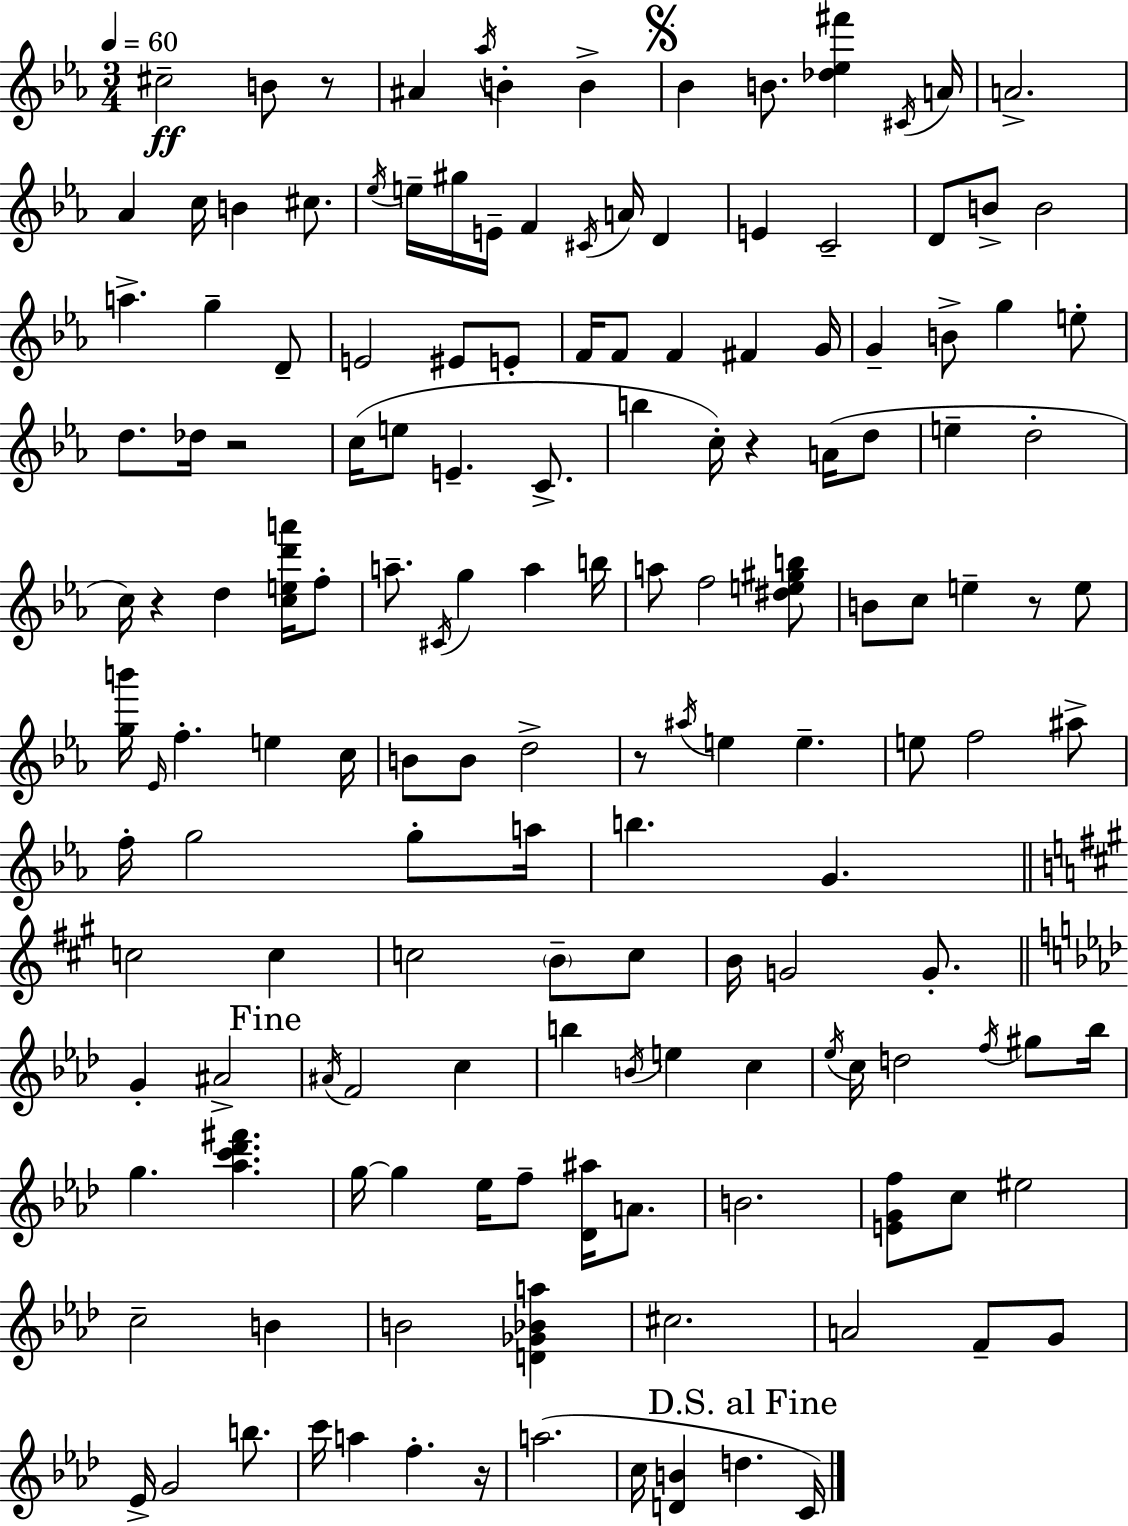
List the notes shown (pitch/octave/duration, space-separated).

C#5/h B4/e R/e A#4/q {Ab5/s} B4/q B4/q Bb4/q B4/e. [Db5,Eb5,F#6]/q {C#4/s} A4/s A4/h. Ab4/q C5/s B4/q C#5/e. {Eb5/s} E5/s G#5/s E4/s F4/q {C#4/s} A4/s D4/q E4/q C4/h D4/e B4/e B4/h A5/q. G5/q D4/e E4/h E#4/e E4/e F4/s F4/e F4/q F#4/q G4/s G4/q B4/e G5/q E5/e D5/e. Db5/s R/h C5/s E5/e E4/q. C4/e. B5/q C5/s R/q A4/s D5/e E5/q D5/h C5/s R/q D5/q [C5,E5,D6,A6]/s F5/e A5/e. {C#4/s} G5/q A5/q B5/s A5/e F5/h [D#5,E5,G#5,B5]/e B4/e C5/e E5/q R/e E5/e [G5,B6]/s {Eb4/s} F5/q. E5/q C5/s B4/e B4/e D5/h R/e {A#5/s} E5/q E5/q. E5/e F5/h A#5/e F5/s G5/h G5/e A5/s B5/q. G4/q. C5/h C5/q C5/h B4/e C5/e B4/s G4/h G4/e. G4/q A#4/h {A#4/s} F4/h C5/q B5/q {B4/s} E5/q C5/q {Eb5/s} C5/s D5/h {F5/s} G#5/e Bb5/s G5/q. [Ab5,C6,Db6,F#6]/q. G5/s G5/q Eb5/s F5/e [Db4,A#5]/s A4/e. B4/h. [E4,G4,F5]/e C5/e E#5/h C5/h B4/q B4/h [D4,Gb4,Bb4,A5]/q C#5/h. A4/h F4/e G4/e Eb4/s G4/h B5/e. C6/s A5/q F5/q. R/s A5/h. C5/s [D4,B4]/q D5/q. C4/s